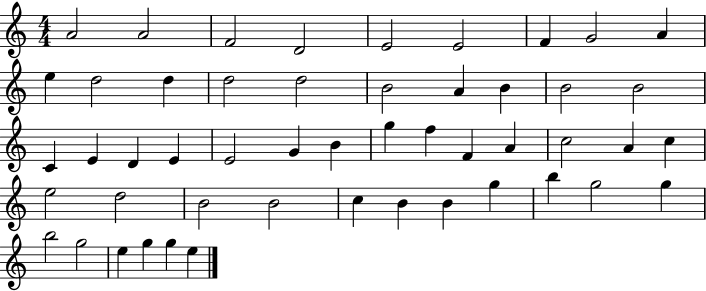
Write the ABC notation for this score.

X:1
T:
M:4/4
L:1/8
K:C
A4 A4 | F4 D4 | E4 E4 | F2 G4 A2 |
e2 d4 d2 | d4 d4 | B4 A2 B2 | B4 B4 |
C2 E2 D2 E2 | E4 G2 B2 | g2 f2 F2 A2 | c4 A2 c2 |
e4 d4 | B4 B4 | c2 B2 B2 g2 | b2 g4 g2 |
b4 g4 | e2 g2 g2 e2 |]